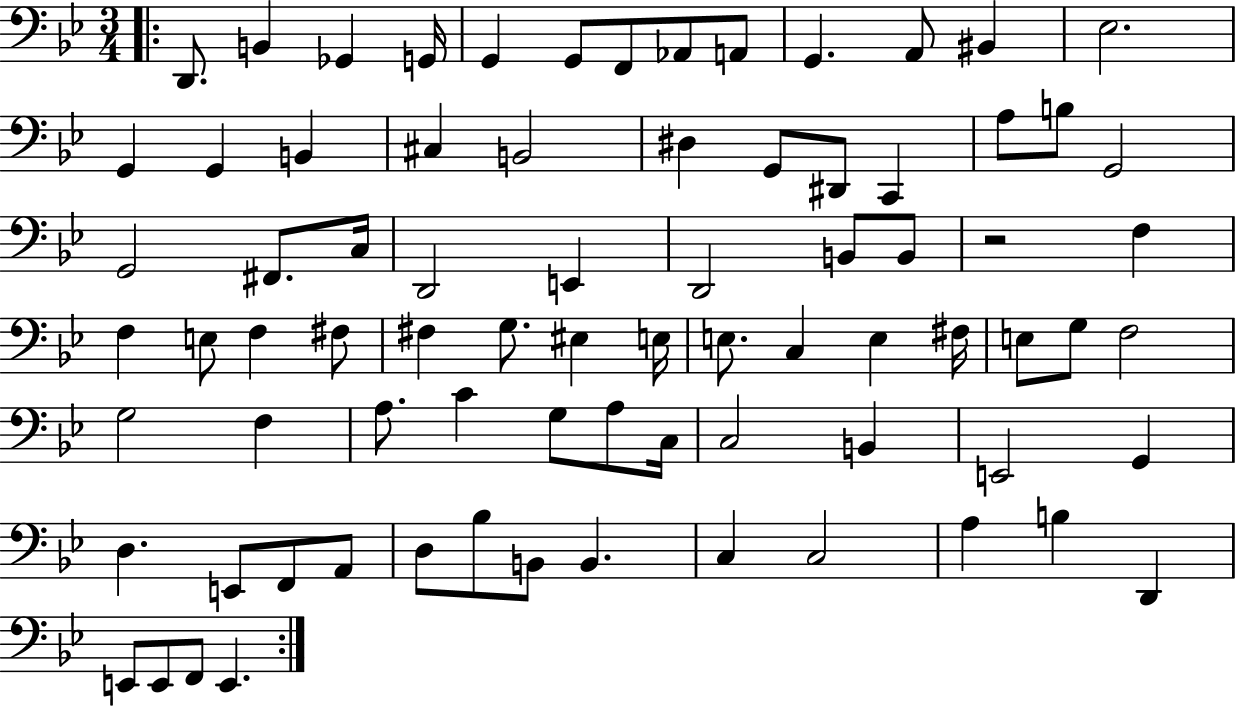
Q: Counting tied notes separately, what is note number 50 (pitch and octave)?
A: G3